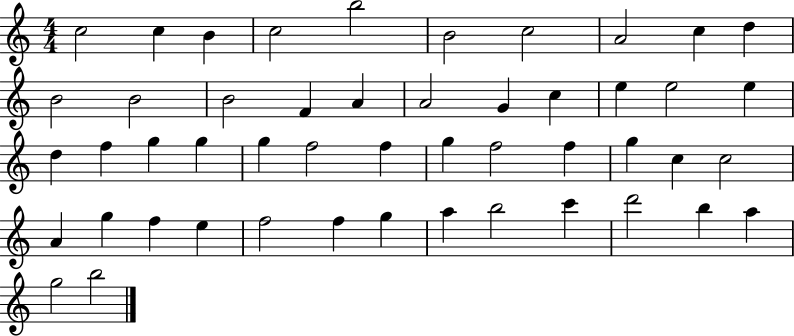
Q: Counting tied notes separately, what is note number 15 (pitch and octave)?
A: A4